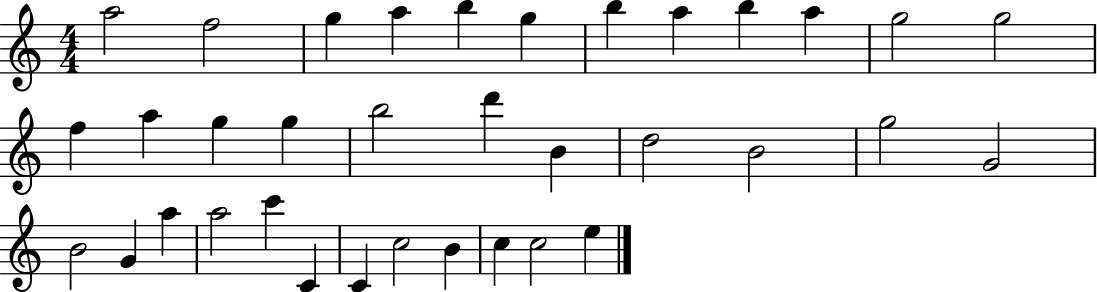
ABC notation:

X:1
T:
M:4/4
L:1/8
K:C
a4 f4 | g2 a2 b2 g2 | b2 a2 b2 a2 | g4 g4 |
f2 a2 g2 g2 | b4 d'2 B2 | d4 B4 | g4 G4 |
B4 G2 a2 | a4 c'2 C2 | C2 c4 B2 | c2 c4 e2 |]